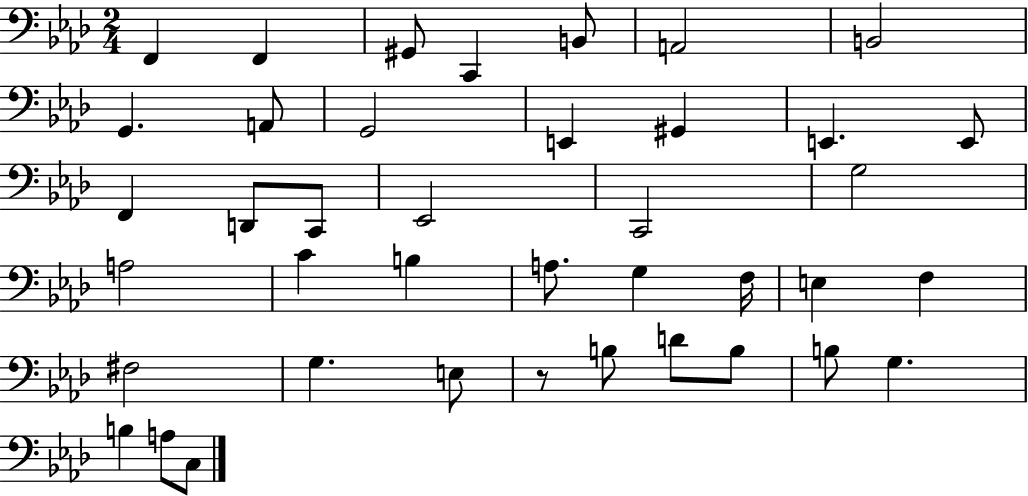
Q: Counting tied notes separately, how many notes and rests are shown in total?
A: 40